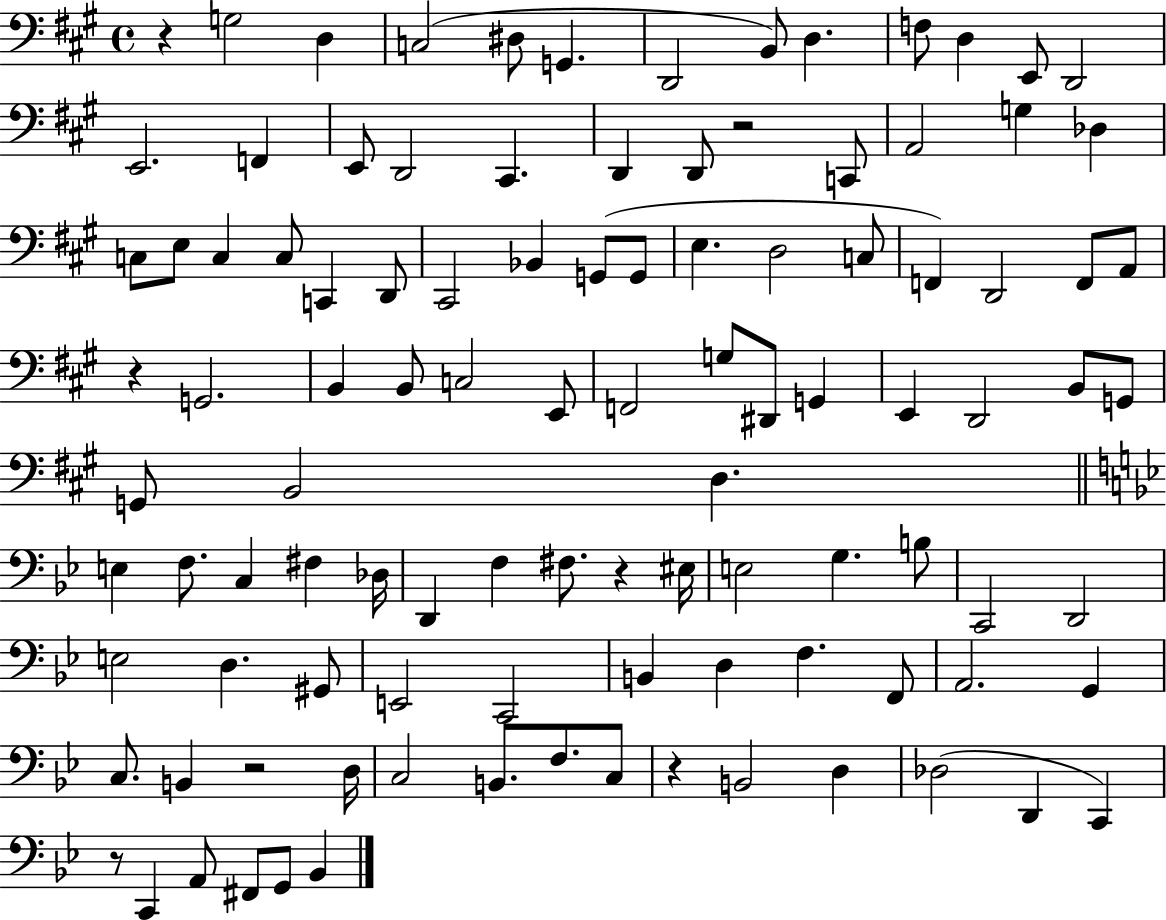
X:1
T:
M:C
L:1/8
K:A clef=bass
z2 =G,4 D,2 | (=C,4 ^D, =G,,3 | D,,4 B,,) D,3 | =F, D,2 E,, D,,4 |
E,,6 =F,,2 | E,, D,,4 C,,3 | D,,2 D,, z4 =C,, | A,,4 =G,2 _D,2 |
=C, E, =C,2 =C, =C,,2 D,, | C,,4 _B,,2 (=G,, =G,, | E,3 D,4 =C, | =F,,2) D,,4 =F,, A,, |
z2 =G,,6 | B,,2 B,, =C,4 E,, | =F,,4 =G, ^D,, =G,,2 | E,,2 D,,4 B,, =G,, |
=G,, B,,4 D,3 ||
K:Bb clef=bass
=E,2 F,3/2 C,2 ^F,2 _D,/2 | D,,2 F,2 ^F,3/2 z2 ^E,/2 | =E,4 G,3 =B, | C,,4 D,,4 |
=E,4 D,3 ^G,, | =E,,4 C,,4 | =B,,2 D,2 F,3 F,, | A,,6 G,,2 |
C,3/2 =B,,2 z4 D,/2 | C,4 =B,,3/2 F,3/2 C, | z2 =B,,4 D,2 | (_D,4 =D,,2 C,,2) |
z C,,2 A,, ^F,, G,, B,,2 |]